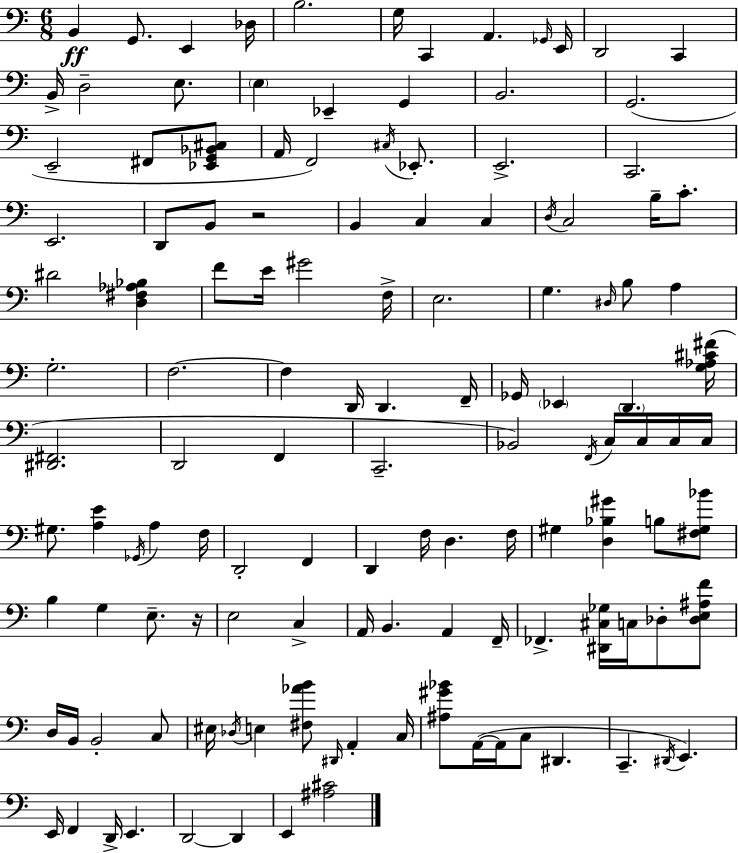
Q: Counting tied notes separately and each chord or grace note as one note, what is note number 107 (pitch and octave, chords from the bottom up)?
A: [F#3,Ab4,B4]